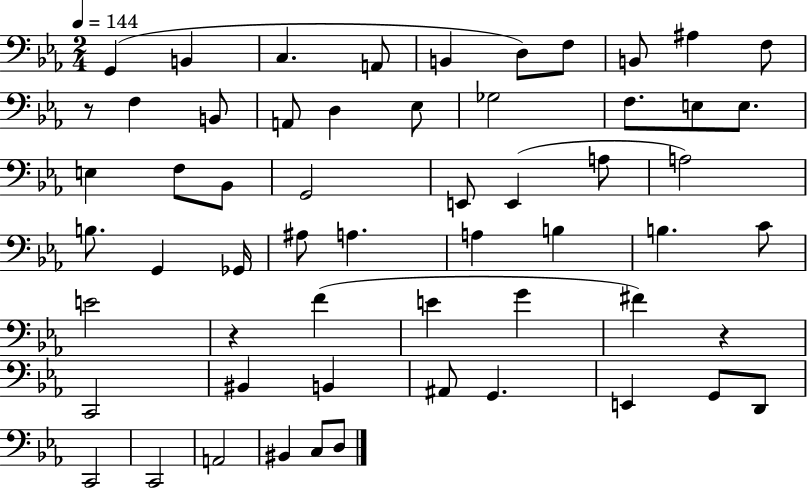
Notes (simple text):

G2/q B2/q C3/q. A2/e B2/q D3/e F3/e B2/e A#3/q F3/e R/e F3/q B2/e A2/e D3/q Eb3/e Gb3/h F3/e. E3/e E3/e. E3/q F3/e Bb2/e G2/h E2/e E2/q A3/e A3/h B3/e. G2/q Gb2/s A#3/e A3/q. A3/q B3/q B3/q. C4/e E4/h R/q F4/q E4/q G4/q F#4/q R/q C2/h B#2/q B2/q A#2/e G2/q. E2/q G2/e D2/e C2/h C2/h A2/h B#2/q C3/e D3/e